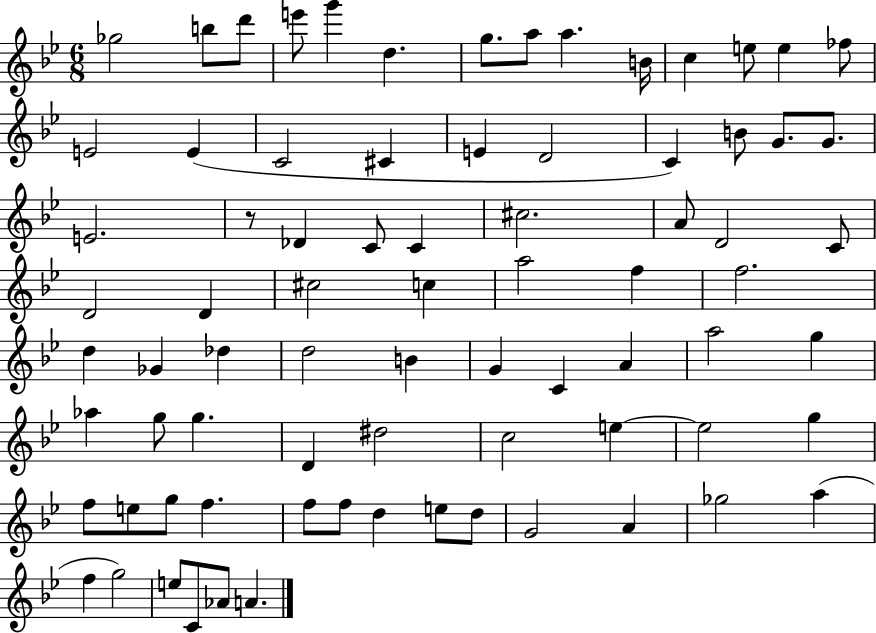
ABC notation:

X:1
T:
M:6/8
L:1/8
K:Bb
_g4 =b d' | =e' g'2 d3 | g3/2 a a3 =B/2 | c2 =e =e2 _f |
=E4 (=E2 | C4 ^C2 | =E2 D4 | C2) =B G3/2 G3/2 |
=E6 | z _D2 C C2 | ^c6 | A D4 C |
D4 D2 | ^c4 =c2 | a4 f2 | f6 |
d2 _G2 _d2 | d4 =B2 | G2 C2 A2 | a4 g2 |
_a2 g g3 | D2 ^d4 | c4 =e2- | =e4 g2 |
f =e g f3 | f f d2 =e d | G4 A2 | _g4 (a2 |
f2 g4) | =e C _A =A3 |]